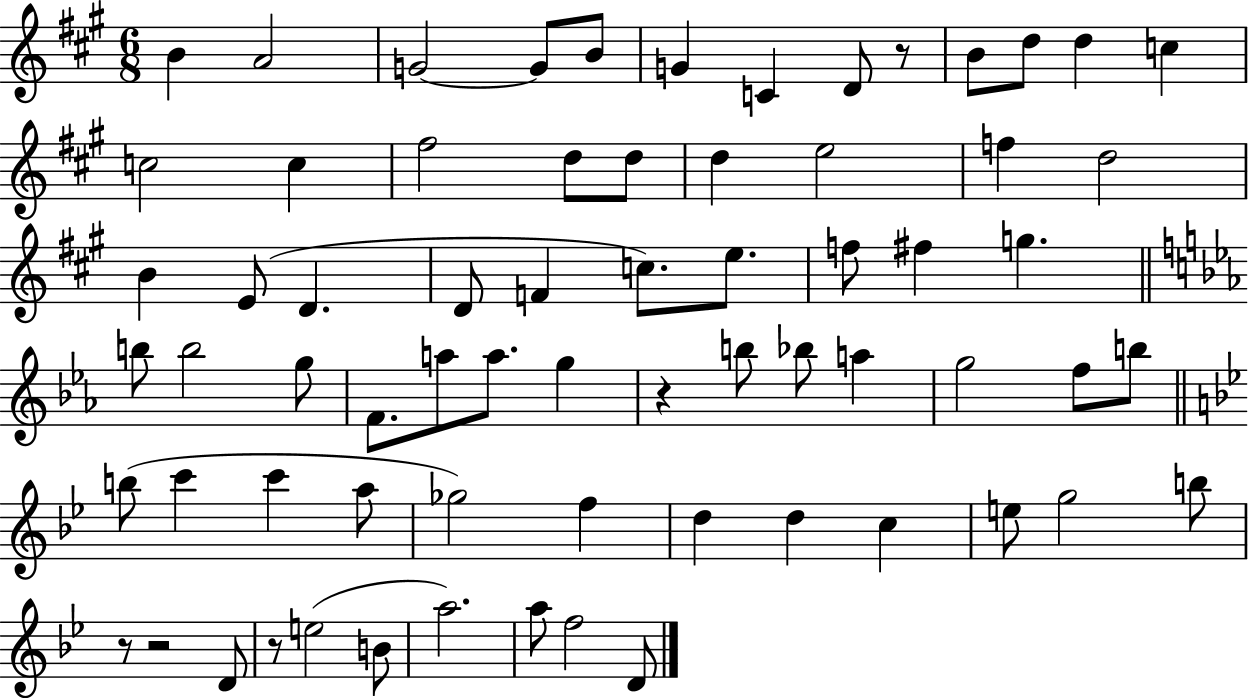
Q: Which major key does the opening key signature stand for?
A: A major